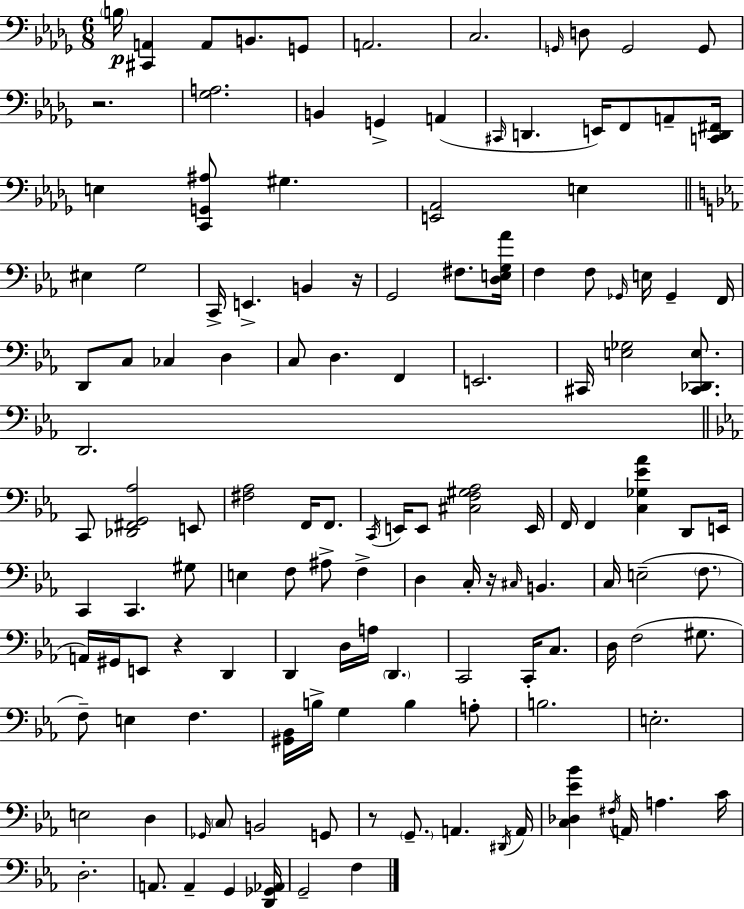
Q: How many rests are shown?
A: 5